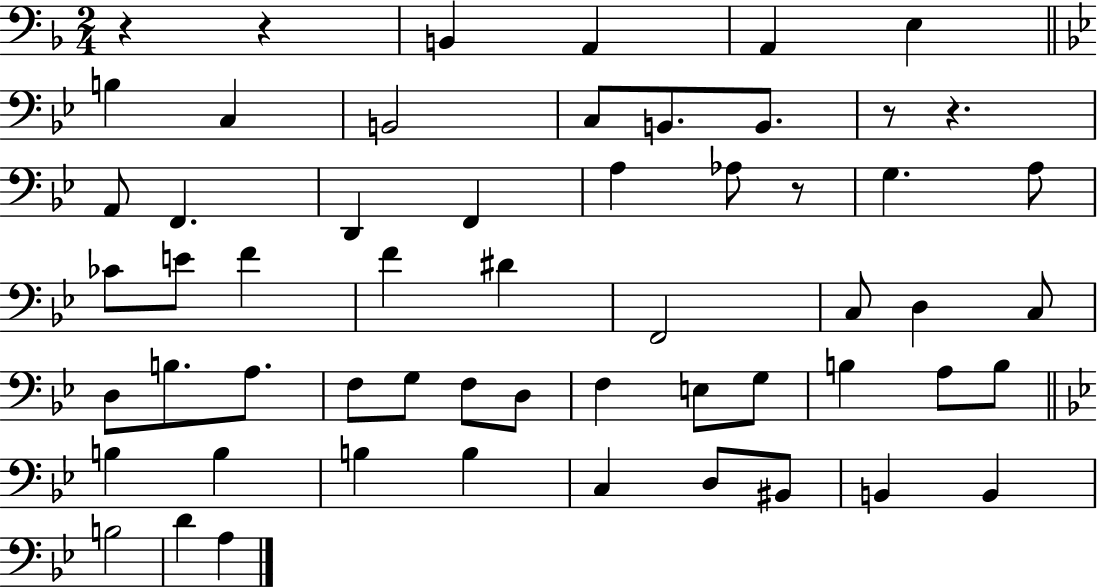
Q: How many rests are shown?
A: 5